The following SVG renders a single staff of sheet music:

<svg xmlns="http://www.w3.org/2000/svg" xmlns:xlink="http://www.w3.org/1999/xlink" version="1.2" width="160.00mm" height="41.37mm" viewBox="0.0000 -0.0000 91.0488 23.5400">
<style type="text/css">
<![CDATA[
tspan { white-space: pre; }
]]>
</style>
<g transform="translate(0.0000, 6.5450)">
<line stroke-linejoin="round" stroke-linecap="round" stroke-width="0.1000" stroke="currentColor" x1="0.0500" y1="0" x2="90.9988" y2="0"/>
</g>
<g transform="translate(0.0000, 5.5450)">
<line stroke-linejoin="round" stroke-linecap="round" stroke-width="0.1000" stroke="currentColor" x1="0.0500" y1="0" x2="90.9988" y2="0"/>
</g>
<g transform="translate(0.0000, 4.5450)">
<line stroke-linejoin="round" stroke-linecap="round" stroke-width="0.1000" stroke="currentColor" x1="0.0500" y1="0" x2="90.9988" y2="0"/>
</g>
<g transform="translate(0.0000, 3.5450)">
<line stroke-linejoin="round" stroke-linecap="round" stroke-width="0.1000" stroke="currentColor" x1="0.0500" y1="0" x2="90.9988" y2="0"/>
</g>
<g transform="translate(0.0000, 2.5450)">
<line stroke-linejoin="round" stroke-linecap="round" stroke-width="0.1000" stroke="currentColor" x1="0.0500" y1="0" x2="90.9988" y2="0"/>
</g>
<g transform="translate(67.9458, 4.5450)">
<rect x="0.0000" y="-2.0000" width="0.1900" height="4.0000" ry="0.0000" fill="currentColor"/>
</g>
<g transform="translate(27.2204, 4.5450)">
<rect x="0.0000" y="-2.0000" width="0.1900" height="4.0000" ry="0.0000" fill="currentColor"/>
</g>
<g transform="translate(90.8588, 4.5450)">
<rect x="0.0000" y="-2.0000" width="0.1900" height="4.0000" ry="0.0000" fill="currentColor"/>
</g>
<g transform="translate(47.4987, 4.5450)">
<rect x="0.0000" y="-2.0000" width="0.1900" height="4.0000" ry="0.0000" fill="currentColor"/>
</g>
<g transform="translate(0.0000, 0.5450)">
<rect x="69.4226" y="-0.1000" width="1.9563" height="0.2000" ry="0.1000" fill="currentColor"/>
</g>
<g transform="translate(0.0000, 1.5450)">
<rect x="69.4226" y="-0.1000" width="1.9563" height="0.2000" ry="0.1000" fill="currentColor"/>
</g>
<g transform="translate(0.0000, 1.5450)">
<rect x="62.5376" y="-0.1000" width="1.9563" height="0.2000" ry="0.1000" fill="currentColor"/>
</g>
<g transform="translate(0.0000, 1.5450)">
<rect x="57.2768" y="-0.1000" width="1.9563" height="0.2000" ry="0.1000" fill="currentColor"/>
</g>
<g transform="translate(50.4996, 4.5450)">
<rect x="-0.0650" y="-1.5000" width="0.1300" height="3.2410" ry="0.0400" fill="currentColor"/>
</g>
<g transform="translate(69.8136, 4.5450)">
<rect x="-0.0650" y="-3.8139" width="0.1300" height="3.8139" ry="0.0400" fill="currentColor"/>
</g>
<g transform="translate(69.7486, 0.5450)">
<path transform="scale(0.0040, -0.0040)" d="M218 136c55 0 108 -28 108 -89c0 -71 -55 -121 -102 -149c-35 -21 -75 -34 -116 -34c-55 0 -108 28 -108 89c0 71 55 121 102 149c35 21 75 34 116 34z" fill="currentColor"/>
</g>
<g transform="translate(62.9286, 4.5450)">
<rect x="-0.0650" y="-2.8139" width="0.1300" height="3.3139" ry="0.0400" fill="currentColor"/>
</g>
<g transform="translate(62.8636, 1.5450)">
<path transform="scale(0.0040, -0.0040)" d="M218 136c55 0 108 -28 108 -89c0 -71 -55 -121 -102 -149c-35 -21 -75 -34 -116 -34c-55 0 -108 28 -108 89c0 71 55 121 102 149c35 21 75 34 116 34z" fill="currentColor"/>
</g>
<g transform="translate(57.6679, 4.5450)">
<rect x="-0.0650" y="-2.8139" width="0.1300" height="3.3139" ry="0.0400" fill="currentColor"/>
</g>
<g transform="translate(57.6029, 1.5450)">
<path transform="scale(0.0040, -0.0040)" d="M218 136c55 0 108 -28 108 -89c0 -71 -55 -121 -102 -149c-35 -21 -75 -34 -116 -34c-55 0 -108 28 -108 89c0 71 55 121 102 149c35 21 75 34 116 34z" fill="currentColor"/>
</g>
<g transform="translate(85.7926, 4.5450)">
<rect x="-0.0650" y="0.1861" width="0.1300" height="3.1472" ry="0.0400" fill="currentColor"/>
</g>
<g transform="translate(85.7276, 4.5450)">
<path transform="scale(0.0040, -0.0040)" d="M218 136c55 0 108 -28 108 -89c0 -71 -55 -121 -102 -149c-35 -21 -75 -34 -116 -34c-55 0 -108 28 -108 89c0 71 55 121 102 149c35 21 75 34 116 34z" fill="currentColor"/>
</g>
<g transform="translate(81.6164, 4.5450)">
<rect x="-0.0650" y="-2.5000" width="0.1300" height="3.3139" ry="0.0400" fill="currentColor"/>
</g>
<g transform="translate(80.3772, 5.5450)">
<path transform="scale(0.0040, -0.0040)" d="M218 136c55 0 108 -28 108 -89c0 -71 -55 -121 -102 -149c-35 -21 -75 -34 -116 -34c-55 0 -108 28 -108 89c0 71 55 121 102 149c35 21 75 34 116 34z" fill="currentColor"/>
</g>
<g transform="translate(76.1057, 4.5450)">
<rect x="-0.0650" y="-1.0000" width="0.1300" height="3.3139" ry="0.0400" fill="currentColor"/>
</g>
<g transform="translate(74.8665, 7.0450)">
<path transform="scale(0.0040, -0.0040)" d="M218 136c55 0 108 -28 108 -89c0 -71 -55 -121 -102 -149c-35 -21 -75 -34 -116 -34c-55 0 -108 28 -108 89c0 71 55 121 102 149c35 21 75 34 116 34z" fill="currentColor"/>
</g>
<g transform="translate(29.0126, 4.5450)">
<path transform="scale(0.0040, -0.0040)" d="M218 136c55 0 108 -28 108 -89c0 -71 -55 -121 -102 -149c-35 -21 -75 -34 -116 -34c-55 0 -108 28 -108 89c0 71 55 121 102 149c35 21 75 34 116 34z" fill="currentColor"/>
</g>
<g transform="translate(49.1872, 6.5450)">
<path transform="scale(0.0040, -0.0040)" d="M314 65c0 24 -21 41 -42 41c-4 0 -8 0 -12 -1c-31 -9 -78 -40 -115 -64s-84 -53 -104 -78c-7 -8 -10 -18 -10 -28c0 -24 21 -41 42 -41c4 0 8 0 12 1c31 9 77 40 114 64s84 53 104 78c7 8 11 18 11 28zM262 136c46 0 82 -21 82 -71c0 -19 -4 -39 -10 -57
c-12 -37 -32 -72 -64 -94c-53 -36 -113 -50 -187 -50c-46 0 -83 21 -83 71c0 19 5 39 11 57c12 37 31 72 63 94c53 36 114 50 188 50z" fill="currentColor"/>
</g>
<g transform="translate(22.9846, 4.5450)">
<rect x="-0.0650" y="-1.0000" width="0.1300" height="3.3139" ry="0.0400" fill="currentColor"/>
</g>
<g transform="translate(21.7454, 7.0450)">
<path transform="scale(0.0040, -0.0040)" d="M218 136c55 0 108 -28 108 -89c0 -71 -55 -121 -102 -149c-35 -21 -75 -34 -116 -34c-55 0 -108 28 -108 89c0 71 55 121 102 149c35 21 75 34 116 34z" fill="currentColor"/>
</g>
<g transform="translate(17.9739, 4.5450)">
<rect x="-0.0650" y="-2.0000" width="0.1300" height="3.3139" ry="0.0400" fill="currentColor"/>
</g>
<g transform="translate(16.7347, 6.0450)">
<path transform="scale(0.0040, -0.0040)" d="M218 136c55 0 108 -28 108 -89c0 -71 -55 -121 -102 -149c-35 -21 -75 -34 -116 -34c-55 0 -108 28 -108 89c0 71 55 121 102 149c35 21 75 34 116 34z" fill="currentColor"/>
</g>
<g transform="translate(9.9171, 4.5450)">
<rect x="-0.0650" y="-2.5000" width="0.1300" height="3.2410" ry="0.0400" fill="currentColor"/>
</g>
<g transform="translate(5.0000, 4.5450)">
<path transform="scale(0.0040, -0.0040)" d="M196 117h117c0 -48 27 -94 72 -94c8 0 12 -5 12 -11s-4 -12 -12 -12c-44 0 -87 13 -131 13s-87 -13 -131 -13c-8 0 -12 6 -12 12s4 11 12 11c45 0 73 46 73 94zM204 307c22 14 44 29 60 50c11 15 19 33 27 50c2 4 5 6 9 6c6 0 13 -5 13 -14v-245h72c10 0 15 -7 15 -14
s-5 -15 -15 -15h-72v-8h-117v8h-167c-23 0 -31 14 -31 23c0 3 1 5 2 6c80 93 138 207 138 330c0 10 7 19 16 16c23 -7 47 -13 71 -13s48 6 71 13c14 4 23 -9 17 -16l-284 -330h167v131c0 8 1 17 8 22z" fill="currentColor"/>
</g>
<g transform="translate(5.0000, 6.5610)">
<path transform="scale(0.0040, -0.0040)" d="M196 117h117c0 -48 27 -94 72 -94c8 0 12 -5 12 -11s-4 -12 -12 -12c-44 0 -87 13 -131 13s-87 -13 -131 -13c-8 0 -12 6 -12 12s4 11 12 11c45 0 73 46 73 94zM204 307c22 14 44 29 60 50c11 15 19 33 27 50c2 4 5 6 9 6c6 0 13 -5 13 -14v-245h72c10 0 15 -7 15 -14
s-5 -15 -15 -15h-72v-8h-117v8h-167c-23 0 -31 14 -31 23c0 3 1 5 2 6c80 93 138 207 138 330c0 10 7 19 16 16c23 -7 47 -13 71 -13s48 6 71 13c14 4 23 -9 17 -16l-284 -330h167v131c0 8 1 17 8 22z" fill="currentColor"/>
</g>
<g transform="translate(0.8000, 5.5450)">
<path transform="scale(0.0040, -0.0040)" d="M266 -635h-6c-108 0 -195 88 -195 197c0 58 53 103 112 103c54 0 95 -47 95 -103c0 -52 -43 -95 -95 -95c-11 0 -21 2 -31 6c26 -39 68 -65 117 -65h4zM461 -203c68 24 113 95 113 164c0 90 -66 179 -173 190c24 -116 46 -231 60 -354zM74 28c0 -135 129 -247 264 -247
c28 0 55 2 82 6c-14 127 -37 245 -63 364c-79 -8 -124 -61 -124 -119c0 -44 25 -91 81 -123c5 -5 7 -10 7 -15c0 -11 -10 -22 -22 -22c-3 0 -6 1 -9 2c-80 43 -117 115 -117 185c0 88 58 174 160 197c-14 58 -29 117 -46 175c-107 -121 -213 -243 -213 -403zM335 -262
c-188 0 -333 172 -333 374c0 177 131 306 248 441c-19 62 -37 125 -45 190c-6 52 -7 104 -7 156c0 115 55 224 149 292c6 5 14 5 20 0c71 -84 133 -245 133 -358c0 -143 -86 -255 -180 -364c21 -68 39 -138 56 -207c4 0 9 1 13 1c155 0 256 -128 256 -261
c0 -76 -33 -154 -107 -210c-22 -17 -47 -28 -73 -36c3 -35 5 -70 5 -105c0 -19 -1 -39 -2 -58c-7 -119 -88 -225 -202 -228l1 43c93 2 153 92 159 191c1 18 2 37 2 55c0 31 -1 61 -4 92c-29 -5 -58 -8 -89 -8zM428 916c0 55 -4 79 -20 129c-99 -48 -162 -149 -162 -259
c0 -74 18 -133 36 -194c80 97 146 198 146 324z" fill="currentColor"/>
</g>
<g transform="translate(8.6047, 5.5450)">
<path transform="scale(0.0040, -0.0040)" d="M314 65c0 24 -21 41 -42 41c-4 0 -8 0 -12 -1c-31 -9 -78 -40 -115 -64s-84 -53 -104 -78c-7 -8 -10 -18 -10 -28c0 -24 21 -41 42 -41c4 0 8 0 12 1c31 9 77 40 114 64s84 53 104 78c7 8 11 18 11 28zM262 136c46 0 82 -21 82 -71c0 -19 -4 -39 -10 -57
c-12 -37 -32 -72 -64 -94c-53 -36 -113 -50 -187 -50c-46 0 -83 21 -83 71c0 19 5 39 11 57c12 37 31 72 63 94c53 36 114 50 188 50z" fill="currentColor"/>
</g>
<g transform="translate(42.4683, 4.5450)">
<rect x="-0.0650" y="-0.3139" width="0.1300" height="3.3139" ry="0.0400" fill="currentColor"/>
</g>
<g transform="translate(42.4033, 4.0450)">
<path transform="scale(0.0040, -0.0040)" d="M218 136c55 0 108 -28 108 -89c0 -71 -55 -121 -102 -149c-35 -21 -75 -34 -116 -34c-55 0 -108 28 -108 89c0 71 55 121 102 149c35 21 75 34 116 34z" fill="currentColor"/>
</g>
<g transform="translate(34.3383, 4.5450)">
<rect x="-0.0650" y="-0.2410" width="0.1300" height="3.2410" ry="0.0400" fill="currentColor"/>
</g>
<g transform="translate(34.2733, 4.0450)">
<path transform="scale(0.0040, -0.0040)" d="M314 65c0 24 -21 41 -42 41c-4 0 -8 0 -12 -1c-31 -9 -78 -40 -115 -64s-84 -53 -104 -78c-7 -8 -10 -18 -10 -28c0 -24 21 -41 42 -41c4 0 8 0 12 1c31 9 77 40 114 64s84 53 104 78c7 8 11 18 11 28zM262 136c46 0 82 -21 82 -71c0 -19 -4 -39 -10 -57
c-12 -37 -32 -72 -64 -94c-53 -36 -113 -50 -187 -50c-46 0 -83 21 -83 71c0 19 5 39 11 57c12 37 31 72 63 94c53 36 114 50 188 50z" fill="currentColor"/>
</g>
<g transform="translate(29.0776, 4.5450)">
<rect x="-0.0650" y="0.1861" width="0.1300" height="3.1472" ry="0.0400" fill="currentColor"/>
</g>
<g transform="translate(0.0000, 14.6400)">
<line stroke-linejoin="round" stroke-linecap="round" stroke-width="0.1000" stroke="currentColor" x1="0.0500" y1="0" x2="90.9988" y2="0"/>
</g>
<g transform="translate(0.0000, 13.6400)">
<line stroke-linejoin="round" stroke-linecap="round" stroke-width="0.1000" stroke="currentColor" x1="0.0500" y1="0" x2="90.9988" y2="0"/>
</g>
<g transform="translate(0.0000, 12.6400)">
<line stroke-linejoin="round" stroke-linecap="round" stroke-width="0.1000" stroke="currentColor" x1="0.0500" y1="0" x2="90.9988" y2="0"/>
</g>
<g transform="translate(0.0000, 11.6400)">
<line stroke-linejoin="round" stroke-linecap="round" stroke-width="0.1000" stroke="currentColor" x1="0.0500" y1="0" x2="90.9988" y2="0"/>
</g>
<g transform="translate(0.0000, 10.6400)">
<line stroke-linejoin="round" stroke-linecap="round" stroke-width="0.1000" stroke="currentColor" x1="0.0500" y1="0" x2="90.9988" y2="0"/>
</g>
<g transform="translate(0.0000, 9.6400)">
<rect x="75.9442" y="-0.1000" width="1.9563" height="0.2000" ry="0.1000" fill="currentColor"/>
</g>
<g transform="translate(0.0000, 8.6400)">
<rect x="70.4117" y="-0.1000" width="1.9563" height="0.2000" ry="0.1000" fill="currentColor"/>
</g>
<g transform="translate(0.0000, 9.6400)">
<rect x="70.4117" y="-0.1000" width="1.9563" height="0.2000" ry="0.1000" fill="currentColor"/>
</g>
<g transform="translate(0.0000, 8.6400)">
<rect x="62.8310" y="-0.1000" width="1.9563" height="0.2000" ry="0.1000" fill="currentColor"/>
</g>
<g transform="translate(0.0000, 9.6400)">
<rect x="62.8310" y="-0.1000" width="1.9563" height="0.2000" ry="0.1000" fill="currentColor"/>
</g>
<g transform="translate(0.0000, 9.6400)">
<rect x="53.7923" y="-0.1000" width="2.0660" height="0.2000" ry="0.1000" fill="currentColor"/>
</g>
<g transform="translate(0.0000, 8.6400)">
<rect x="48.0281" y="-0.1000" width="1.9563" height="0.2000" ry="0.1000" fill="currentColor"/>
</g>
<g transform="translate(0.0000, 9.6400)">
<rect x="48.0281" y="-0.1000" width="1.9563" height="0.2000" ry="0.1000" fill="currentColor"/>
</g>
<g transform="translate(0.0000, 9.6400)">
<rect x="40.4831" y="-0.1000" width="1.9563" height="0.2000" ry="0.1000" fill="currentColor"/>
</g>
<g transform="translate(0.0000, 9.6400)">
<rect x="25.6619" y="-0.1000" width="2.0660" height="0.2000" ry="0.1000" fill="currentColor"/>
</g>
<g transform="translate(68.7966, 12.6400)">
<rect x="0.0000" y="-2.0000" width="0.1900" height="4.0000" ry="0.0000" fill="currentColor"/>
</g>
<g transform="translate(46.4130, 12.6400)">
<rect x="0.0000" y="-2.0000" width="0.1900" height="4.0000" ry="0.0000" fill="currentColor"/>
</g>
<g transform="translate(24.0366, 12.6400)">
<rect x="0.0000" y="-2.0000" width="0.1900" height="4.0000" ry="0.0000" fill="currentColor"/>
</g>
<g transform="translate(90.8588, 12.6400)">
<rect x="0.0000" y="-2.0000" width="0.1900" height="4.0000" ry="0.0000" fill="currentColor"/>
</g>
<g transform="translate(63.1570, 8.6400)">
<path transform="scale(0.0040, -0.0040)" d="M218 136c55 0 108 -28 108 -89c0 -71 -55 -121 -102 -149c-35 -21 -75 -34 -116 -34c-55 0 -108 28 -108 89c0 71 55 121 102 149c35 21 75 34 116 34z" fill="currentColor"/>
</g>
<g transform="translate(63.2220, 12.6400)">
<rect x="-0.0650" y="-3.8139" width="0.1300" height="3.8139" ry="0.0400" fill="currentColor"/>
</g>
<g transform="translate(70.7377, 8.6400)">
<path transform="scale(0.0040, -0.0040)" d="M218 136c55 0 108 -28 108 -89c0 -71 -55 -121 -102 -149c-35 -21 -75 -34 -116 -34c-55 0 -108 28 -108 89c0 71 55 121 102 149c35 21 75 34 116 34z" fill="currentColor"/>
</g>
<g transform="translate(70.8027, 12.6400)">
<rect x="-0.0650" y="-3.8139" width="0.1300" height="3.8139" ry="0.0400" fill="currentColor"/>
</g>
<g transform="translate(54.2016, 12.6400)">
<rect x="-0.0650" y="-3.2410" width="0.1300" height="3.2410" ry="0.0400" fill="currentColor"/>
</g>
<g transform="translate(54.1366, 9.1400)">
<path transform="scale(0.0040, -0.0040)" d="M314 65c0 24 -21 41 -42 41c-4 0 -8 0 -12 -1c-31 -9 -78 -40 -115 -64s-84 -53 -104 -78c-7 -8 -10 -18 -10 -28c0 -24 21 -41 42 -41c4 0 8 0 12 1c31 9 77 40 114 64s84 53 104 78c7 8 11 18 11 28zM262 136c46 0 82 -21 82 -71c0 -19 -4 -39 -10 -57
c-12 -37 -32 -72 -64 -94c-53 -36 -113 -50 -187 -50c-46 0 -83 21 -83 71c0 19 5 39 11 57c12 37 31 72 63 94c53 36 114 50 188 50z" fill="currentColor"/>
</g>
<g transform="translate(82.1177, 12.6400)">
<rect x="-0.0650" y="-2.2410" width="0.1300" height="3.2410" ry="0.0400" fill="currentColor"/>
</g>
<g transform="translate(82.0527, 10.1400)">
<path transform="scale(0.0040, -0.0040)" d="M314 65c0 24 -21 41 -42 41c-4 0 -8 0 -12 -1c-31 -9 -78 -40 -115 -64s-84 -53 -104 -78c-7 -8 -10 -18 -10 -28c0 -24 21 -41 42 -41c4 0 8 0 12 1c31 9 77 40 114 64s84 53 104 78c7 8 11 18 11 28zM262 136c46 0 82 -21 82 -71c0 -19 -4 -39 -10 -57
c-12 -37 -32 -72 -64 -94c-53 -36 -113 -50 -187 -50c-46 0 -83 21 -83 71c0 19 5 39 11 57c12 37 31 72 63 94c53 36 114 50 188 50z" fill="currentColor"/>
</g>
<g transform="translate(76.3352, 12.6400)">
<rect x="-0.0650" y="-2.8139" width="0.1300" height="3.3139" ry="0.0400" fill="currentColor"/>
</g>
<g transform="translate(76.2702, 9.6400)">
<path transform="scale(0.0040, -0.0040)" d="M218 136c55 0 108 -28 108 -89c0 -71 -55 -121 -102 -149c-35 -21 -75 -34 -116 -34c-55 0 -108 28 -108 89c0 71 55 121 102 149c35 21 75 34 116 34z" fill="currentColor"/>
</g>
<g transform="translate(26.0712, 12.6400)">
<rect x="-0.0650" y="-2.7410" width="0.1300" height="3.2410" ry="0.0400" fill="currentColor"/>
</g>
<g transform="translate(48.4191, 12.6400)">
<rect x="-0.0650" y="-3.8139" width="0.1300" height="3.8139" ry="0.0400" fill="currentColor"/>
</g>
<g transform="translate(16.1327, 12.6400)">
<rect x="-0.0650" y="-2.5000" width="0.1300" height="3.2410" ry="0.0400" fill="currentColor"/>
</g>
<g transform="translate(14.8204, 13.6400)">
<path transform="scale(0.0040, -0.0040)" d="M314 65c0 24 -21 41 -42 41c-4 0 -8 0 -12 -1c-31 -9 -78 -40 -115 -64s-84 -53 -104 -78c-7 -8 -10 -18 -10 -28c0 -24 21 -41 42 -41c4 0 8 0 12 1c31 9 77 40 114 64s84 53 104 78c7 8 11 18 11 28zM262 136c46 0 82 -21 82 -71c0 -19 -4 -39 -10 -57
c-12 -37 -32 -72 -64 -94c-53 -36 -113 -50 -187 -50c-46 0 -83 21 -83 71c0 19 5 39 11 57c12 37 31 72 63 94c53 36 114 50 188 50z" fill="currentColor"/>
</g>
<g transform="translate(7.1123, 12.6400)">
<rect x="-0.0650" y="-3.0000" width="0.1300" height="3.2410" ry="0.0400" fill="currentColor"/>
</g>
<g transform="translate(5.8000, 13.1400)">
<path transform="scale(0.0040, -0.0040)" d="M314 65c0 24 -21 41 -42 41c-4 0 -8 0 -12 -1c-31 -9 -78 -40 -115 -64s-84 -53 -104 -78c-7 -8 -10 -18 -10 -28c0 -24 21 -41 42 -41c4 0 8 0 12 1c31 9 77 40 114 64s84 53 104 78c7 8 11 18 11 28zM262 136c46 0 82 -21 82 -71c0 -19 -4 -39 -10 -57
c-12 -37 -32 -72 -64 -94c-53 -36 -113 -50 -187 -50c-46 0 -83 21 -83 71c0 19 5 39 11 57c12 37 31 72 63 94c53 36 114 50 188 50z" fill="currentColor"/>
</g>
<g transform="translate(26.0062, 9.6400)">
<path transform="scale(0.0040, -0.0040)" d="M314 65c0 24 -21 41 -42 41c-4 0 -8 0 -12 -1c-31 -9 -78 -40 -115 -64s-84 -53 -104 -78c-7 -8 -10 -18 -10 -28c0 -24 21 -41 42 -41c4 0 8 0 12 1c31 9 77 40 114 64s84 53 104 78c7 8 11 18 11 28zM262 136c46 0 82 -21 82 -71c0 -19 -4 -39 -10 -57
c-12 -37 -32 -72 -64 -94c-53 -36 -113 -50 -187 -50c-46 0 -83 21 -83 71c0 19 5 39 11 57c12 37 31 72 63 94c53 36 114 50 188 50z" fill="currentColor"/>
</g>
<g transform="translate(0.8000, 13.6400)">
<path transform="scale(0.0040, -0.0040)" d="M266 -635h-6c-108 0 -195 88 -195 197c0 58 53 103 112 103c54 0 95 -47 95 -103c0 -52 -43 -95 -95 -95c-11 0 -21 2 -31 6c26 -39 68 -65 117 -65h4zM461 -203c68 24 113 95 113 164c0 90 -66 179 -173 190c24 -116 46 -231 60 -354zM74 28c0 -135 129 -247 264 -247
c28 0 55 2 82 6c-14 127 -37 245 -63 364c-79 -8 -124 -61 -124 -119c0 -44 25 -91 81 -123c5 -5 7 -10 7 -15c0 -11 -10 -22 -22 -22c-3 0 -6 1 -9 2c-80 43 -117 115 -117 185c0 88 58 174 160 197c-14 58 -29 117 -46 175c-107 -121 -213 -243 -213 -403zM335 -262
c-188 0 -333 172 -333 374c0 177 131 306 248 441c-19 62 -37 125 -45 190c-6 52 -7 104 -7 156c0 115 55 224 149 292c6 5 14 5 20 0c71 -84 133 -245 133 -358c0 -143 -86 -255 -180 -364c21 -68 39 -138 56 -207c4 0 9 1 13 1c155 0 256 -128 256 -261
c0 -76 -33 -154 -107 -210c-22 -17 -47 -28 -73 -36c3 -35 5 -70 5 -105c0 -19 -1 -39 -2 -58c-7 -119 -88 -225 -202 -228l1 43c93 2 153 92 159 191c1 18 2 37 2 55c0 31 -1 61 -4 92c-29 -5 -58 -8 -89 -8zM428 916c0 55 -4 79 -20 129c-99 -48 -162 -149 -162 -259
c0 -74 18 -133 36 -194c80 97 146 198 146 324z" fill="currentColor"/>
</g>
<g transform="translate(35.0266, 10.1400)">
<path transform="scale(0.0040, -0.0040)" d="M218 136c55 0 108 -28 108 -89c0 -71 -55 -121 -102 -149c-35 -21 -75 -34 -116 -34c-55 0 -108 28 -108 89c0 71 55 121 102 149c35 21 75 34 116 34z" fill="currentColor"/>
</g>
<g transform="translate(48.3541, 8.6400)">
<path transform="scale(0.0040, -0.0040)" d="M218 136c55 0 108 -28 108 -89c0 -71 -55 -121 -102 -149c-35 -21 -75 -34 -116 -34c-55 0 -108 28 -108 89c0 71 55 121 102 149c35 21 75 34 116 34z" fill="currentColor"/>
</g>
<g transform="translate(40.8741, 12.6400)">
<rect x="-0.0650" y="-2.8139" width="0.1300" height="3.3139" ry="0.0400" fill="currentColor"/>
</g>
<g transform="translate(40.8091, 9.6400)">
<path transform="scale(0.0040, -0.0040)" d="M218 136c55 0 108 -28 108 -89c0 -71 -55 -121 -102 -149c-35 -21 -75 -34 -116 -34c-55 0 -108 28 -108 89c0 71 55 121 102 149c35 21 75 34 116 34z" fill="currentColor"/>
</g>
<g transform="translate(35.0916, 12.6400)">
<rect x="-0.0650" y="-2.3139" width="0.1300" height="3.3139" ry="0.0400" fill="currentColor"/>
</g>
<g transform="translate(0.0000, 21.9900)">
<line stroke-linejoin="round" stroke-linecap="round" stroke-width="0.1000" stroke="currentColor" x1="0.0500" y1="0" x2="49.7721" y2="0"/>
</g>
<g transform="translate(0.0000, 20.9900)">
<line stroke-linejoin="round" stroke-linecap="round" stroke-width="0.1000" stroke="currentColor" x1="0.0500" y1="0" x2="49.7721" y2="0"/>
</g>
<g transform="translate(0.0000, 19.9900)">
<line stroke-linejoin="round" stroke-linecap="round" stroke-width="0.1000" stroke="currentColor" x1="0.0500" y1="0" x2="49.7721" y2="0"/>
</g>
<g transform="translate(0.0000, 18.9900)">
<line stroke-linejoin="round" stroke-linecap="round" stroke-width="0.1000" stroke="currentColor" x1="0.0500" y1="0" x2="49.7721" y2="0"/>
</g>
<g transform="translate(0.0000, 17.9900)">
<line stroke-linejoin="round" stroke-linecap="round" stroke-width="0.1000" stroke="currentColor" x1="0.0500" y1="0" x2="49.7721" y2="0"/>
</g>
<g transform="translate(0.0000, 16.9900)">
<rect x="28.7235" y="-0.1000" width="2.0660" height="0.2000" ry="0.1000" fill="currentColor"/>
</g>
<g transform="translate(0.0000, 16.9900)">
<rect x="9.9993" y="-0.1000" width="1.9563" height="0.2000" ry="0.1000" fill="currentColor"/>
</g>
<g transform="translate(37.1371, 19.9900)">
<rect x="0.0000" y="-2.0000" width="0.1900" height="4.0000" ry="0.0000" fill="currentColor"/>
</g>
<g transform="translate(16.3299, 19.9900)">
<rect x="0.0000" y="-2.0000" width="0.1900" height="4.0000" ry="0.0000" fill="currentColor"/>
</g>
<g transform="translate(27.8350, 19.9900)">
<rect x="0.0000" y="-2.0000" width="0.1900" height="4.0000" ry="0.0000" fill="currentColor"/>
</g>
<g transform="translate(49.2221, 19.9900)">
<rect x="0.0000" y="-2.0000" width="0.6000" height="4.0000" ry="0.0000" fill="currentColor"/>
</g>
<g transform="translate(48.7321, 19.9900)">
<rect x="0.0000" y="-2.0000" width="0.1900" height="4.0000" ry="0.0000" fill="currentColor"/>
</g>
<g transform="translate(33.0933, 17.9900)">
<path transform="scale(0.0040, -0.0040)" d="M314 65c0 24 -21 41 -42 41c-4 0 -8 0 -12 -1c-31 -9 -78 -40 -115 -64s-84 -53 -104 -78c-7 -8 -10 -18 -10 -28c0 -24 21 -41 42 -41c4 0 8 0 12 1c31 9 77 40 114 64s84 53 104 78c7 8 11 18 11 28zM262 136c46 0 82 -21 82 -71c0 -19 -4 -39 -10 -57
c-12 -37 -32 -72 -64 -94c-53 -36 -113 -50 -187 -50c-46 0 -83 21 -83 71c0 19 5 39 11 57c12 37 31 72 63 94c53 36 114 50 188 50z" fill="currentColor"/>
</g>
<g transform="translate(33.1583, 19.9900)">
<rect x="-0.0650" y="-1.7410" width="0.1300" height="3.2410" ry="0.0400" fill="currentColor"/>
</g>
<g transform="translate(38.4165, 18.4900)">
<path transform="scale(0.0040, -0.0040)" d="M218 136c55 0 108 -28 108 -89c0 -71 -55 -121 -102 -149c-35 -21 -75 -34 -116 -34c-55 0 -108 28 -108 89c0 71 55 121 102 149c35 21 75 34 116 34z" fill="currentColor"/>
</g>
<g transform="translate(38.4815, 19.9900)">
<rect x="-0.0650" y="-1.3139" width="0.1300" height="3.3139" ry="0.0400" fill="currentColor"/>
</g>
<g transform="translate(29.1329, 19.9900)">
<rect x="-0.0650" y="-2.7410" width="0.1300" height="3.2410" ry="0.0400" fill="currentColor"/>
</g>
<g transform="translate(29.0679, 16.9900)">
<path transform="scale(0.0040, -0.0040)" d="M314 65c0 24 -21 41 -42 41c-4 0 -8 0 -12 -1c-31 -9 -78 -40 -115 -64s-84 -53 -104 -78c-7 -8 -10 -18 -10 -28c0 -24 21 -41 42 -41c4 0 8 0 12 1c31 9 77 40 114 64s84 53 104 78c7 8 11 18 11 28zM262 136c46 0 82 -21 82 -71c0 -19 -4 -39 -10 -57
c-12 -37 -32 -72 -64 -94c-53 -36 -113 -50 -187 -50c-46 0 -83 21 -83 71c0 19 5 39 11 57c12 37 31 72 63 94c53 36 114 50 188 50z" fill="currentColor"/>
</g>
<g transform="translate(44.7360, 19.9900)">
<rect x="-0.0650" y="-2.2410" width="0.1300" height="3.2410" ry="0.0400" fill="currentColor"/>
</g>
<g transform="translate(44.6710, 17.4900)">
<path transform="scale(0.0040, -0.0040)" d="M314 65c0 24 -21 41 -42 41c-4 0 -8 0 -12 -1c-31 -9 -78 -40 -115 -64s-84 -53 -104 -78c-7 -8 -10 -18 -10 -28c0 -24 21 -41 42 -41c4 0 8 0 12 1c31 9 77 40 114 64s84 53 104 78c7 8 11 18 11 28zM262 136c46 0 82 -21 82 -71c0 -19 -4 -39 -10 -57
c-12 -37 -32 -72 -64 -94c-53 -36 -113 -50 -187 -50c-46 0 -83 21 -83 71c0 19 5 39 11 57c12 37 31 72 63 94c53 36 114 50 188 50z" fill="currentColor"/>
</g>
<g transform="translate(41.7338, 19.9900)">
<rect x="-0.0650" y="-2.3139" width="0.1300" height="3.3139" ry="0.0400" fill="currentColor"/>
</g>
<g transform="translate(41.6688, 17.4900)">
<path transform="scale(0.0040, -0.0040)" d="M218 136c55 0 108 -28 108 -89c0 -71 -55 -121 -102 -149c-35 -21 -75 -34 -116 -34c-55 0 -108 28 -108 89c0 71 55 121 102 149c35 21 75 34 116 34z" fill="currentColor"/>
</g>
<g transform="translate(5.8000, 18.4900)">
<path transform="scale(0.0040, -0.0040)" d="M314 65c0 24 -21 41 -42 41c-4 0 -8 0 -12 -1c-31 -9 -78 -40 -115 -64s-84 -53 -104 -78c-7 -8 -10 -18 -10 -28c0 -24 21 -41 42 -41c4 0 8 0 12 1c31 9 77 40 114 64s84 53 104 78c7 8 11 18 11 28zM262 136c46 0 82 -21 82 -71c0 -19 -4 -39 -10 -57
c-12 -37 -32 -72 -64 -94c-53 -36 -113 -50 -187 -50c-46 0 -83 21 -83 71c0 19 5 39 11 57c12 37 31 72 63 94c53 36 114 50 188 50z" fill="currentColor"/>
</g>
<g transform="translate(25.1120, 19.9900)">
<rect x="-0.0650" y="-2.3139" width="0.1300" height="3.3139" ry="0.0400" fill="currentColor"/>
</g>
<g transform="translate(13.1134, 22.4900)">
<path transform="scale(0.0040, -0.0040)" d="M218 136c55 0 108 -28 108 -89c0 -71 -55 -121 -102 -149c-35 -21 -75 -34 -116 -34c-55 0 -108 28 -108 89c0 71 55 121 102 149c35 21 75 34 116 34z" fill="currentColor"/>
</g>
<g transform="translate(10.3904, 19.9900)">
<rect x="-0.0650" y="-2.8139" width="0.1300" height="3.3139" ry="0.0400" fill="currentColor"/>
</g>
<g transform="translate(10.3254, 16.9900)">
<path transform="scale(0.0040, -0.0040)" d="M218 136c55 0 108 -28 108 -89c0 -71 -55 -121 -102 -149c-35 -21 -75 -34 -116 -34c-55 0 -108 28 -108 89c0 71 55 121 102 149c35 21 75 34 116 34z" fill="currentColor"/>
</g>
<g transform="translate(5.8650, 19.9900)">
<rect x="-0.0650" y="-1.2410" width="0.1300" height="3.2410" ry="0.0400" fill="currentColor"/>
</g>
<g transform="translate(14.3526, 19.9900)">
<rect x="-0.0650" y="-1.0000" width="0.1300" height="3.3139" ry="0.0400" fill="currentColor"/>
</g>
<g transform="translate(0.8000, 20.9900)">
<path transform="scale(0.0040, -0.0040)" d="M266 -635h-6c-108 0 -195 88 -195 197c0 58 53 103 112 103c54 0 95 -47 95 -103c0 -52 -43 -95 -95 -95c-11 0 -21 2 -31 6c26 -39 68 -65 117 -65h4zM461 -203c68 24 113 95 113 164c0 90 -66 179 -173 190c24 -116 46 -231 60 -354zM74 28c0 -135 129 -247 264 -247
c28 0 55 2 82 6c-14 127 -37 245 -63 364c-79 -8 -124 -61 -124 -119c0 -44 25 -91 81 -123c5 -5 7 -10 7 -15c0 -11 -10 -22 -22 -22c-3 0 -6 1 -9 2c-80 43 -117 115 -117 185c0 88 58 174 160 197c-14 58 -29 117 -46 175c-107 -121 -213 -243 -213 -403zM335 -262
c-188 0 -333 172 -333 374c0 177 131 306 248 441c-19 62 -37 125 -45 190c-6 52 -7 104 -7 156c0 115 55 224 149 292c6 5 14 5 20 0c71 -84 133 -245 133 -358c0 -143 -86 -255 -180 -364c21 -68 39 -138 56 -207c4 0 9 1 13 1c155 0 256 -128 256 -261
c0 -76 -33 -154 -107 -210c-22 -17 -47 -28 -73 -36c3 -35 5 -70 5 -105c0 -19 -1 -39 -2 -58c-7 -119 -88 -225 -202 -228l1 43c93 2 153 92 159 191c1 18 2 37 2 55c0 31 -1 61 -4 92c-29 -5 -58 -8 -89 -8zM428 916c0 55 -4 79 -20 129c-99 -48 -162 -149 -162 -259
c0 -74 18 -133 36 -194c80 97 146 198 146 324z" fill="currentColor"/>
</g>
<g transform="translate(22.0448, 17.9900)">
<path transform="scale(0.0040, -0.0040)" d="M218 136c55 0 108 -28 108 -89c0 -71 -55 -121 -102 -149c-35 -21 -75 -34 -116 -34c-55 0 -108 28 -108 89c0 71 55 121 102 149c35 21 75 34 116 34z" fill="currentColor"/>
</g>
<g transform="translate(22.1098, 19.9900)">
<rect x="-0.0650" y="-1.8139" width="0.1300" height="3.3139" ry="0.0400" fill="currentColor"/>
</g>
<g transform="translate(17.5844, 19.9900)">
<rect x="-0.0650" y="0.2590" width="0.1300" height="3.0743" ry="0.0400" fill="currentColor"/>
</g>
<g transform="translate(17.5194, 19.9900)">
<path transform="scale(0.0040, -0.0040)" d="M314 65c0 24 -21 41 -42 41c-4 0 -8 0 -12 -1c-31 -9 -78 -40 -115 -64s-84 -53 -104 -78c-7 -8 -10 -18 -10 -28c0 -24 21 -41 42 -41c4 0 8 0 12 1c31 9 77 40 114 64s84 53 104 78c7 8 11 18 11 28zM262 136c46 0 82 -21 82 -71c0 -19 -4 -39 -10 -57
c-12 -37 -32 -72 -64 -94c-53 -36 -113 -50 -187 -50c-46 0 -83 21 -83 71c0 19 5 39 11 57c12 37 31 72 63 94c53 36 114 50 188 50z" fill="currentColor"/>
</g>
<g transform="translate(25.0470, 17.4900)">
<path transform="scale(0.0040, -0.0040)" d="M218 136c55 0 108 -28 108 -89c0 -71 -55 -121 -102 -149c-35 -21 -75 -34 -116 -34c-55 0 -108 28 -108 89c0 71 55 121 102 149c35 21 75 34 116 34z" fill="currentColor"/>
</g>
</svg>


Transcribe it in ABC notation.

X:1
T:
M:4/4
L:1/8
K:C
G4 F2 D2 | B2 c4 c2 | E4 a2 a2 | c'2 D2 G2 B2 |
A4 G4 | a4 g2 a2 | c'2 b4 c'2 | c'2 a2 g4 |
e4 a2 D2 | B4 f2 g2 | a4 f4 | e2 g2 g4 |]